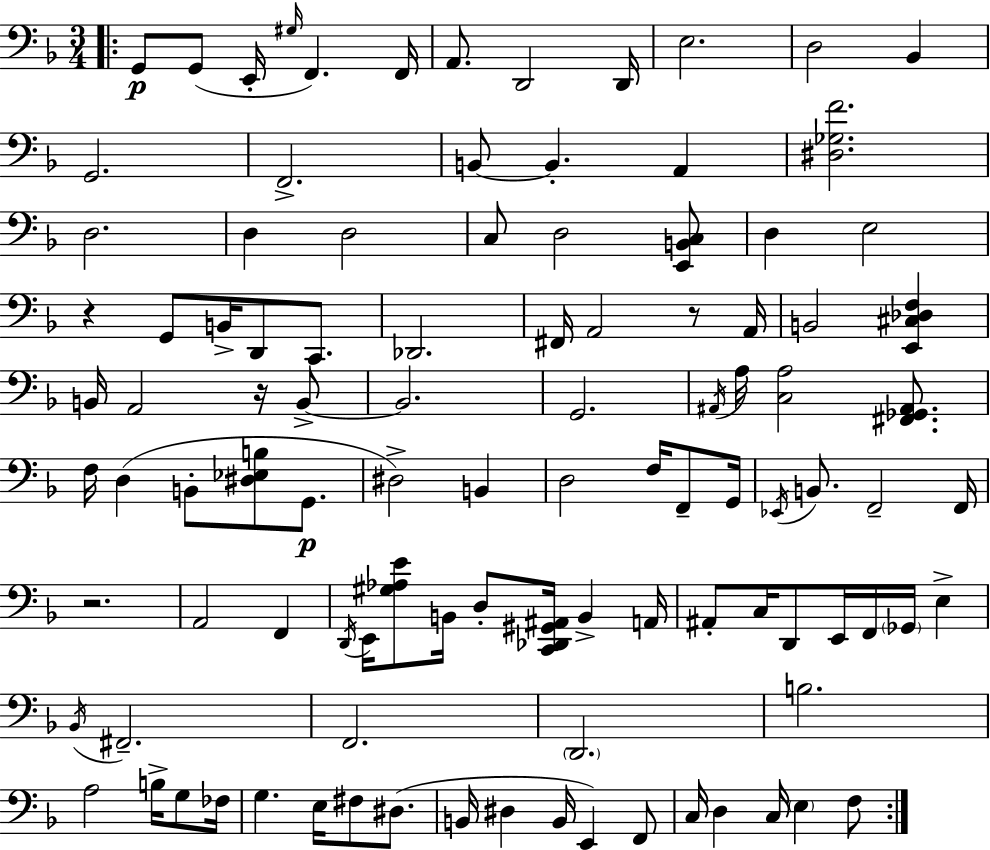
{
  \clef bass
  \numericTimeSignature
  \time 3/4
  \key f \major
  \repeat volta 2 { \bar ".|:" g,8\p g,8( e,16-. \grace { gis16 } f,4.) f,16 | a,8. d,2 d,16 | e2. | d2 bes,4 | \break g,2. | f,2.-> | b,8~ b,4.-. a,4 | <dis ges f'>2. | \break d2. | d4 d2 | c8 d2 <e, b, c>8 | d4 e2 | \break r4 g,8 b,16-> d,8 c,8. | des,2. | fis,16 a,2 r8 a,16 | b,2 <e, cis des f>4 | \break b,16 a,2 r16 b,8->~ | b,2. | g,2. | \acciaccatura { ais,16 } a16 <c a>2 <fis, ges, ais,>8. | \break f16 d4( b,8-. <dis ees b>8 g,8.\p | dis2->) b,4 | d2 f16 f,8-- g,16 | \acciaccatura { ees,16 } b,8. f,2-- f,16 | \break r2. | a,2 f,4 | \acciaccatura { d,16 } e,16 <gis aes e'>8 b,16 d8-. <c, des, gis, ais,>16 b,4-> a,16 | ais,8-. c16 d,8 e,16 f,16 \parenthesize ges,16 e4-> | \break \acciaccatura { bes,16 } fis,2.-- | f,2. | \parenthesize d,2. | b2. | \break a2 b16-> g8 fes16 | g4. e16 fis8 dis8.( | b,16 dis4 b,16 e,4) f,8 | c16 d4 c16 \parenthesize e4 f8 | \break }
}